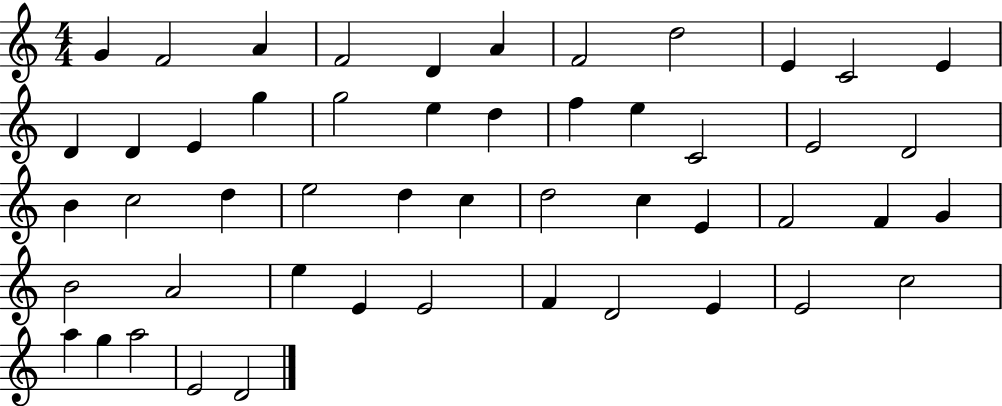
X:1
T:
M:4/4
L:1/8
K:C
G2 F4 A2 | F4 D2 A2 | F4 d4 | E2 C4 E2 |
D2 D2 E2 g2 | g4 e2 d2 | f2 e2 C4 | E4 D4 |
B2 c4 d2 | e4 d2 c2 | d4 c2 E2 | F4 F2 G2 |
B4 A4 | e2 E2 E4 | F2 D4 E2 | E4 c4 |
a2 g2 a4 | E4 D4 |]